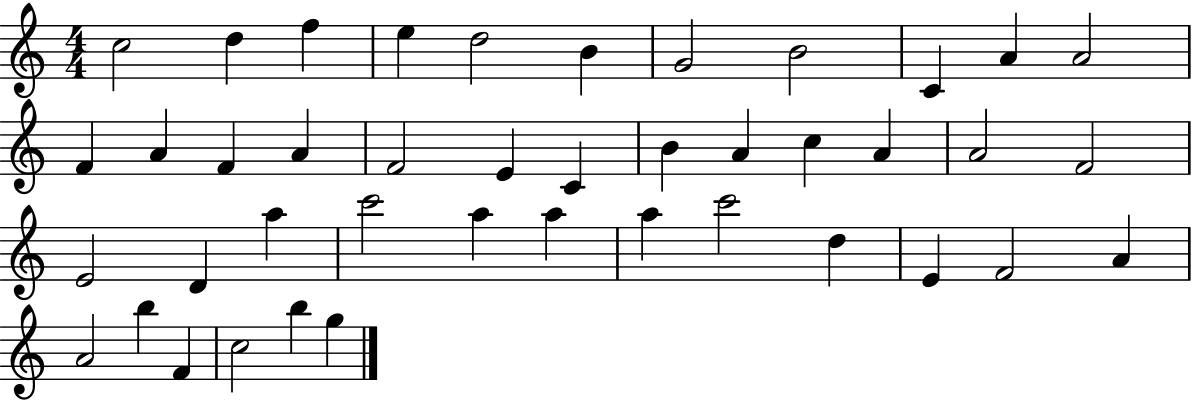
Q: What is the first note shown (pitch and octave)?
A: C5